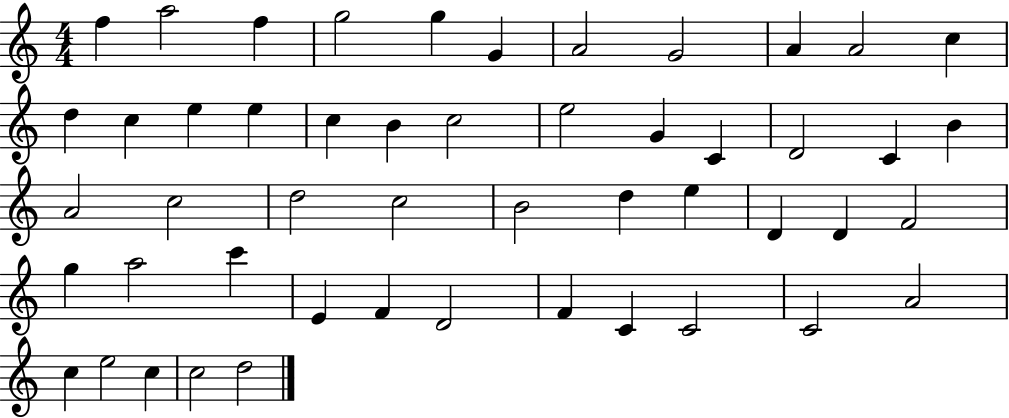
F5/q A5/h F5/q G5/h G5/q G4/q A4/h G4/h A4/q A4/h C5/q D5/q C5/q E5/q E5/q C5/q B4/q C5/h E5/h G4/q C4/q D4/h C4/q B4/q A4/h C5/h D5/h C5/h B4/h D5/q E5/q D4/q D4/q F4/h G5/q A5/h C6/q E4/q F4/q D4/h F4/q C4/q C4/h C4/h A4/h C5/q E5/h C5/q C5/h D5/h